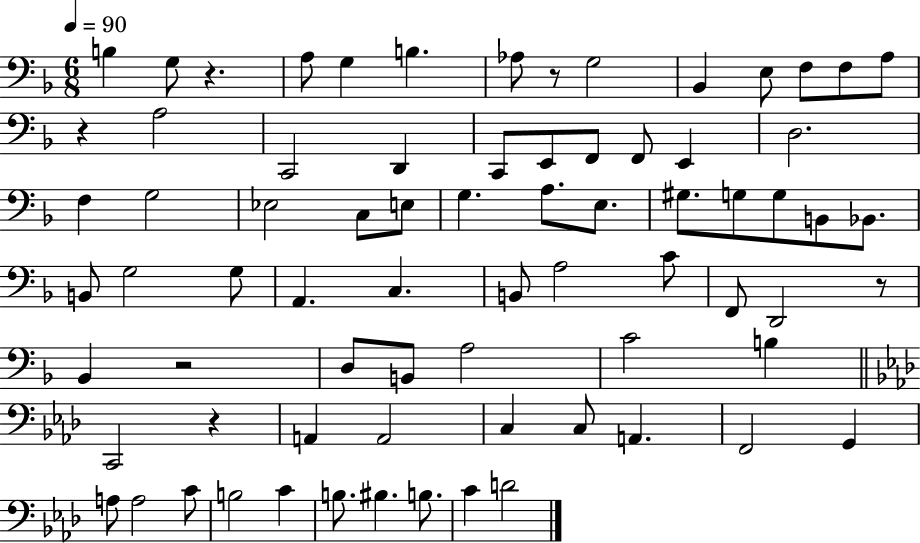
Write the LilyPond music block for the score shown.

{
  \clef bass
  \numericTimeSignature
  \time 6/8
  \key f \major
  \tempo 4 = 90
  b4 g8 r4. | a8 g4 b4. | aes8 r8 g2 | bes,4 e8 f8 f8 a8 | \break r4 a2 | c,2 d,4 | c,8 e,8 f,8 f,8 e,4 | d2. | \break f4 g2 | ees2 c8 e8 | g4. a8. e8. | gis8. g8 g8 b,8 bes,8. | \break b,8 g2 g8 | a,4. c4. | b,8 a2 c'8 | f,8 d,2 r8 | \break bes,4 r2 | d8 b,8 a2 | c'2 b4 | \bar "||" \break \key aes \major c,2 r4 | a,4 a,2 | c4 c8 a,4. | f,2 g,4 | \break a8 a2 c'8 | b2 c'4 | b8. bis4. b8. | c'4 d'2 | \break \bar "|."
}